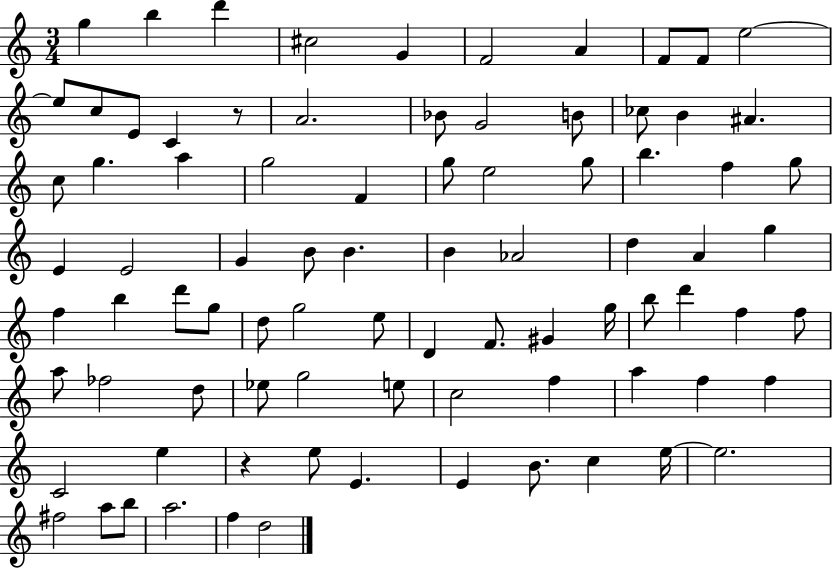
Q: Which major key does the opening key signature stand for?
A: C major